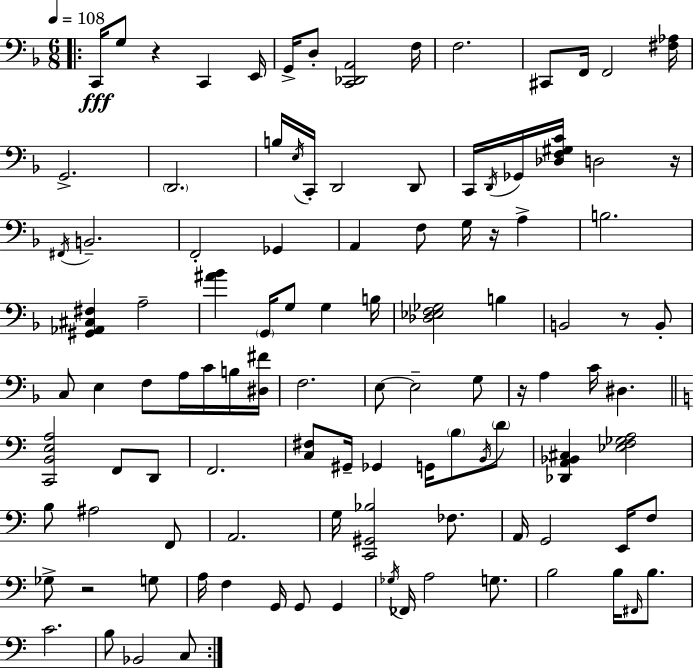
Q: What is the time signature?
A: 6/8